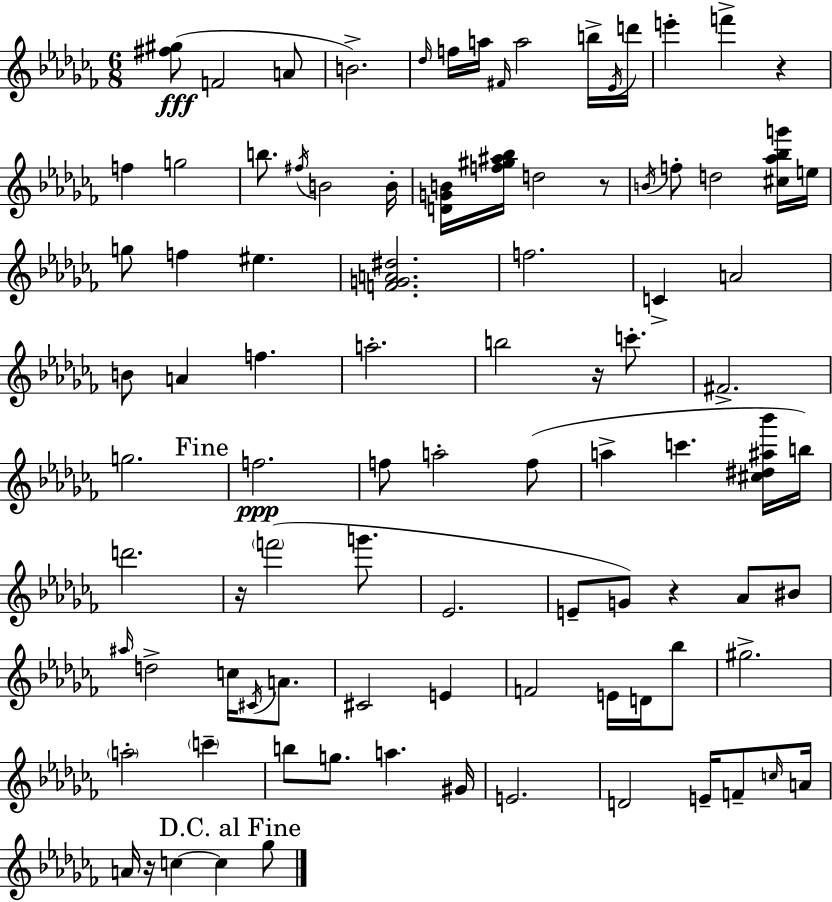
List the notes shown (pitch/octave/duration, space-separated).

[F#5,G#5]/e F4/h A4/e B4/h. {Db5/s} F5/s A5/s {F#4/s} A5/h B5/s {Eb4/s} D6/s E6/q F6/q R/q F5/q G5/h B5/e. {F#5/s} B4/h B4/s [D4,G4,B4]/s [F5,G#5,A#5,Bb5]/s D5/h R/e {B4/s} F5/e D5/h [C#5,Ab5,Bb5,G6]/s E5/s G5/e F5/q E#5/q. [F4,G4,A4,D#5]/h. F5/h. C4/q A4/h B4/e A4/q F5/q. A5/h. B5/h R/s C6/e. F#4/h. G5/h. F5/h. F5/e A5/h F5/e A5/q C6/q. [C#5,D#5,A#5,Bb6]/s B5/s D6/h. R/s F6/h G6/e. Eb4/h. E4/e G4/e R/q Ab4/e B#4/e {A#5/s} D5/h C5/s {C#4/s} A4/e. C#4/h E4/q F4/h E4/s D4/s Bb5/e G#5/h. A5/h C6/q B5/e G5/e. A5/q. G#4/s E4/h. D4/h E4/s F4/e {C5/s} A4/s A4/s R/s C5/q C5/q Gb5/e